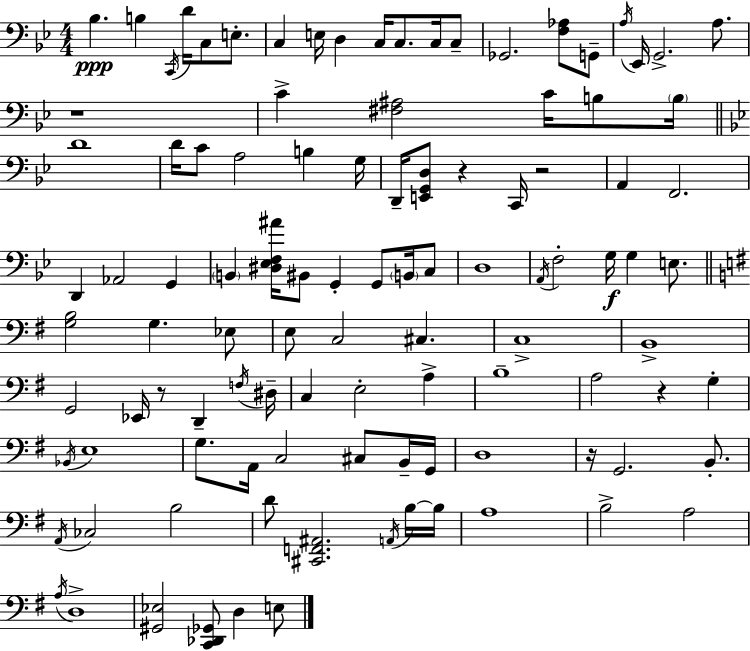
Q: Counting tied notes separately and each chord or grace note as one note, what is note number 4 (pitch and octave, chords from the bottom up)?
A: D4